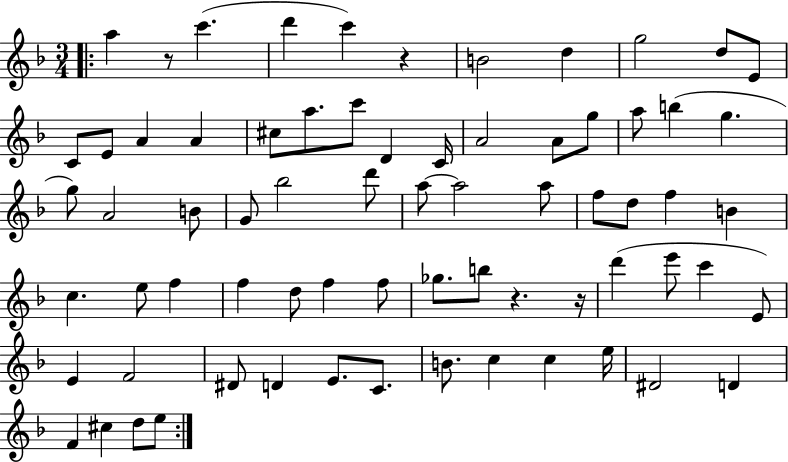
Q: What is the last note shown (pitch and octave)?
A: E5